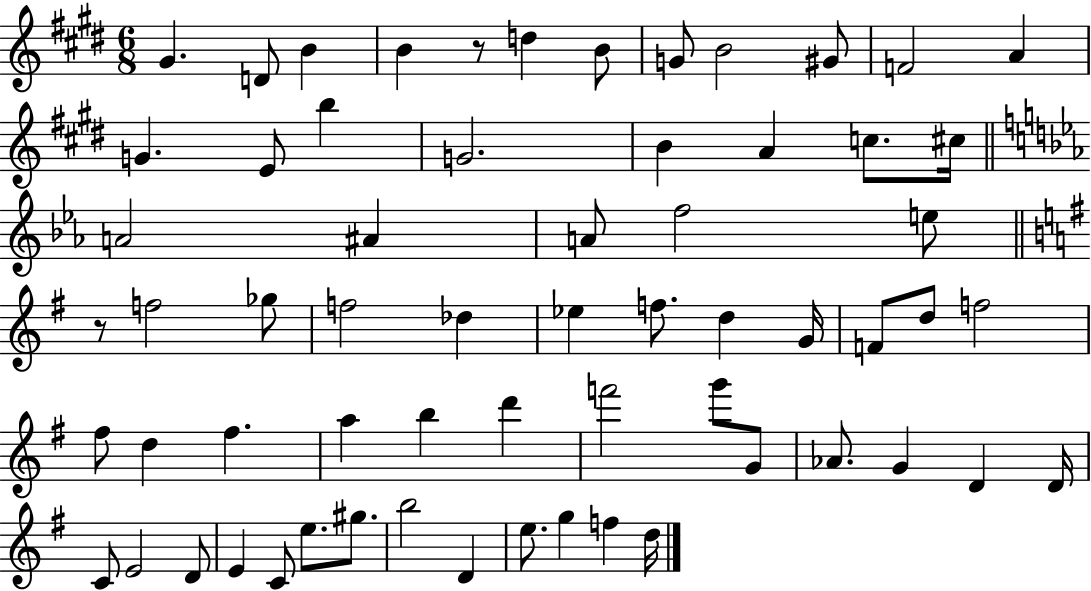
X:1
T:
M:6/8
L:1/8
K:E
G3 =D B2 | B2 z =d2 B | =G B4 ^G | =F4 A2 |
=G3 E b2 | =G6 | B2 A2 =c3/2 ^c/2 ||
K:Cm
=A4 ^A2 | =A f4 =e ||
K:Em
z =f4 _g | =f4 _d2 | _e2 =f3/2 d2 G/2 | =F d =f4 |
f d2 f3 | a2 b2 d'2 | =f'4 g' G | _A3/2 G2 D2 D/2 |
C E4 D | E2 C e3/2 ^g3/2 | b4 D2 | e3/2 g2 =f2 d/2 |]